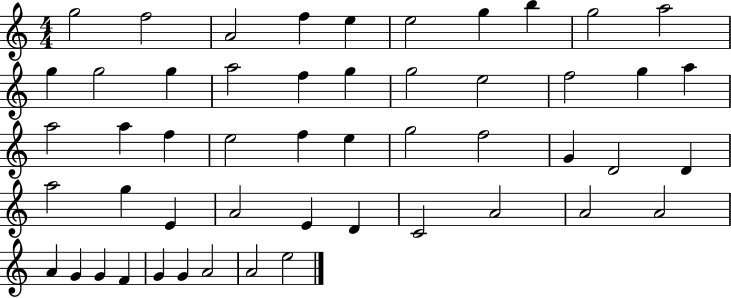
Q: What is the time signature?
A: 4/4